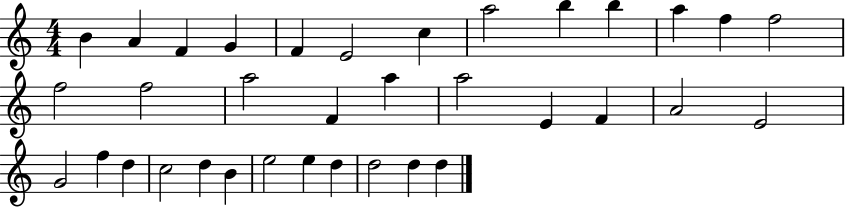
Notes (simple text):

B4/q A4/q F4/q G4/q F4/q E4/h C5/q A5/h B5/q B5/q A5/q F5/q F5/h F5/h F5/h A5/h F4/q A5/q A5/h E4/q F4/q A4/h E4/h G4/h F5/q D5/q C5/h D5/q B4/q E5/h E5/q D5/q D5/h D5/q D5/q